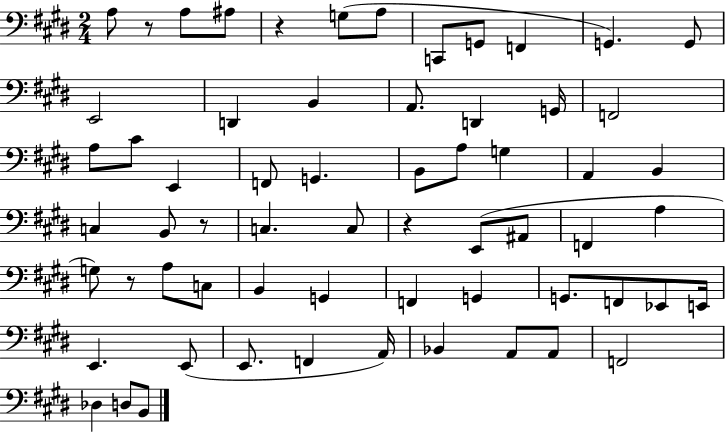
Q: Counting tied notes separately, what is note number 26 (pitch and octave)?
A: A2